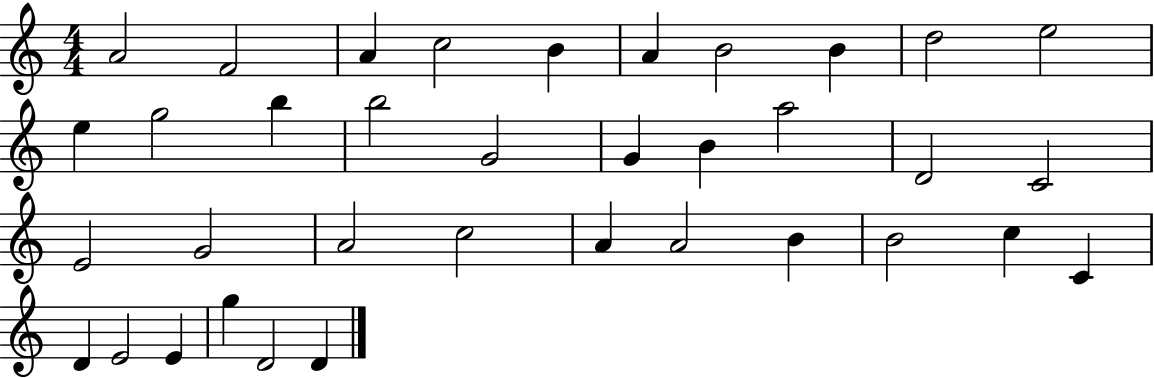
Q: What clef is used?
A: treble